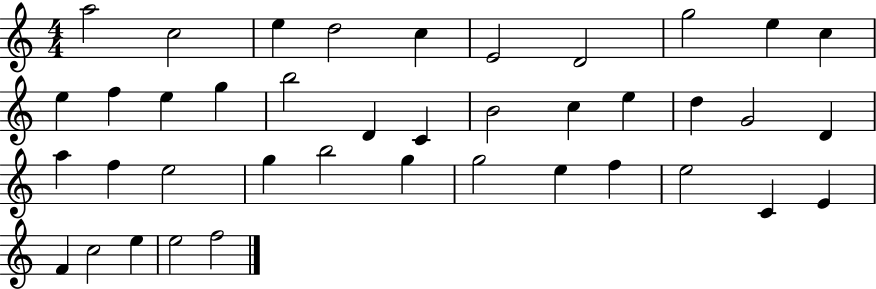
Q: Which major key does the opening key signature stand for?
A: C major